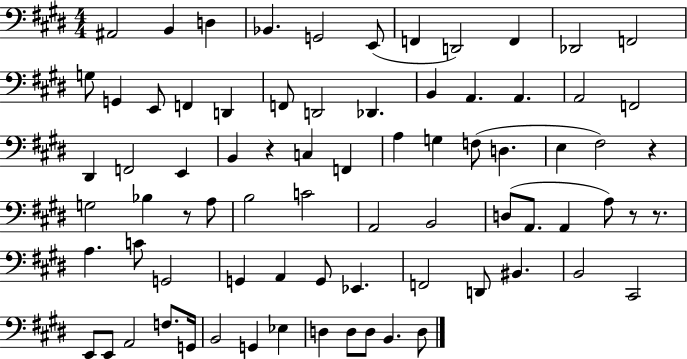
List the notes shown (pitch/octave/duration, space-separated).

A#2/h B2/q D3/q Bb2/q. G2/h E2/e F2/q D2/h F2/q Db2/h F2/h G3/e G2/q E2/e F2/q D2/q F2/e D2/h Db2/q. B2/q A2/q. A2/q. A2/h F2/h D#2/q F2/h E2/q B2/q R/q C3/q F2/q A3/q G3/q F3/e D3/q. E3/q F#3/h R/q G3/h Bb3/q R/e A3/e B3/h C4/h A2/h B2/h D3/e A2/e. A2/q A3/e R/e R/e. A3/q. C4/e G2/h G2/q A2/q G2/e Eb2/q. F2/h D2/e B#2/q. B2/h C#2/h E2/e E2/e A2/h F3/e. G2/s B2/h G2/q Eb3/q D3/q D3/e D3/e B2/q. D3/e